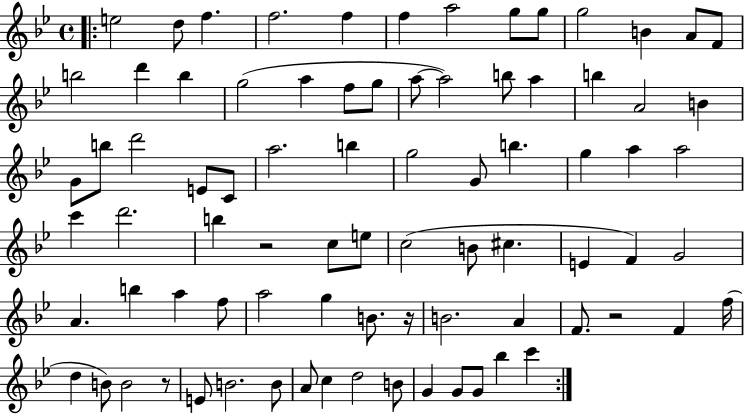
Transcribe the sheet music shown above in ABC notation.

X:1
T:
M:C
L:1/8
K:Bb
|: =e4 d f3 | f6 f2 | f2 a4 g g | g4 =B2 A F |
=b4 d'2 =b2 | (g4 a2 f g | a- a4) =b a2 | =b2 A4 =B2 |
G =b d'4 =E C | a6 =b2 | g4 G =b3 | g2 a2 a4 |
c'2 d'6 | =b2 z4 c =e | (c4 =B ^c3 | =E2 F2) G4 |
A3 =b2 a2 f | a4 g2 =B3/2 z/2 | =B6 A2 | F3/2 z4 F2 (f/2 |
d2 =B) =B4 z | =E =B6 =B | A c2 d4 =B | G2 G G b2 c'2 :|